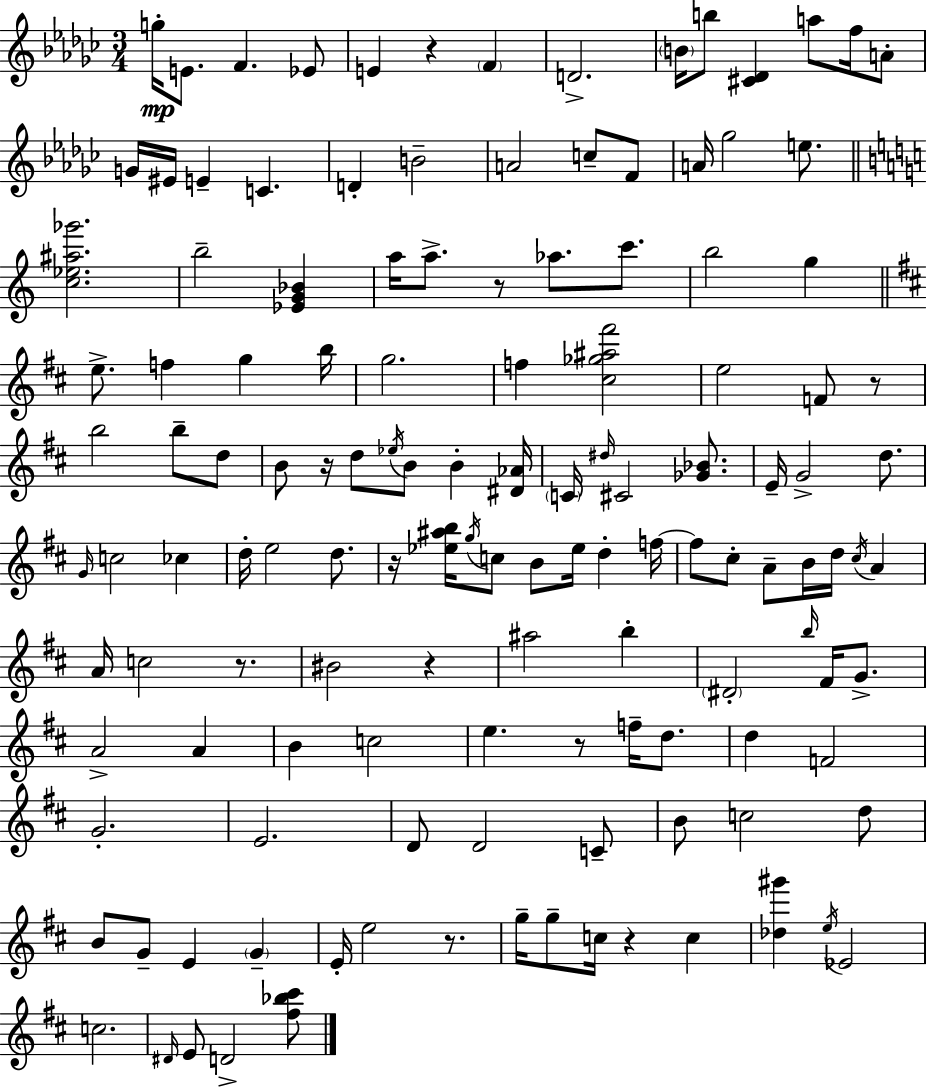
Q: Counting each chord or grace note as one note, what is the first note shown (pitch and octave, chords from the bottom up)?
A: G5